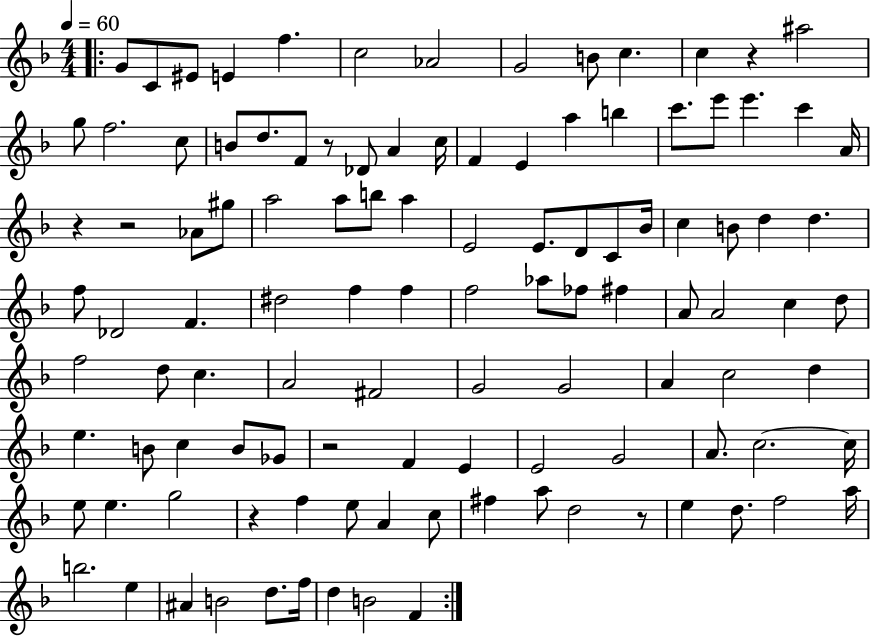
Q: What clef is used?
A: treble